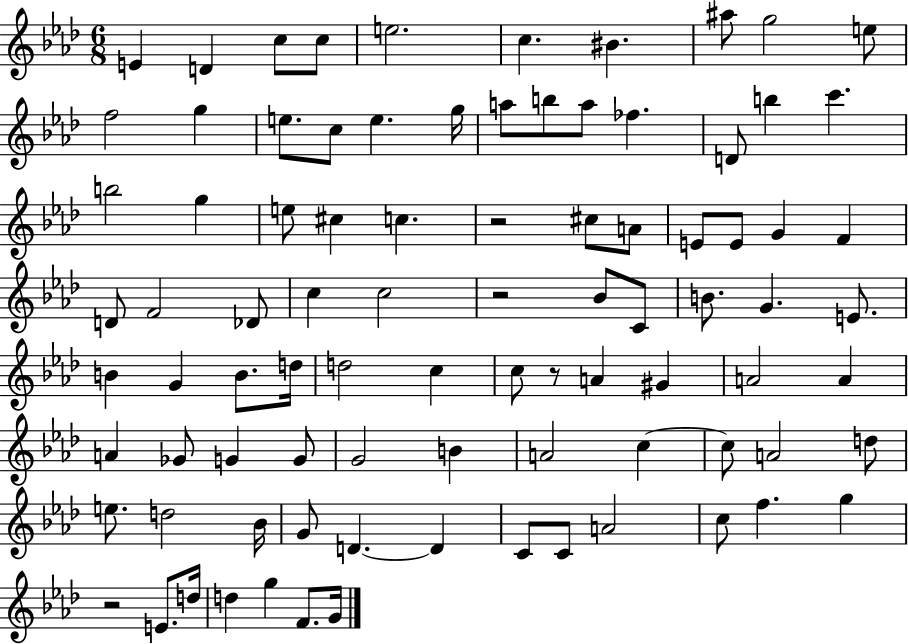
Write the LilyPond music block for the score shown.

{
  \clef treble
  \numericTimeSignature
  \time 6/8
  \key aes \major
  e'4 d'4 c''8 c''8 | e''2. | c''4. bis'4. | ais''8 g''2 e''8 | \break f''2 g''4 | e''8. c''8 e''4. g''16 | a''8 b''8 a''8 fes''4. | d'8 b''4 c'''4. | \break b''2 g''4 | e''8 cis''4 c''4. | r2 cis''8 a'8 | e'8 e'8 g'4 f'4 | \break d'8 f'2 des'8 | c''4 c''2 | r2 bes'8 c'8 | b'8. g'4. e'8. | \break b'4 g'4 b'8. d''16 | d''2 c''4 | c''8 r8 a'4 gis'4 | a'2 a'4 | \break a'4 ges'8 g'4 g'8 | g'2 b'4 | a'2 c''4~ | c''8 a'2 d''8 | \break e''8. d''2 bes'16 | g'8 d'4.~ d'4 | c'8 c'8 a'2 | c''8 f''4. g''4 | \break r2 e'8. d''16 | d''4 g''4 f'8. g'16 | \bar "|."
}